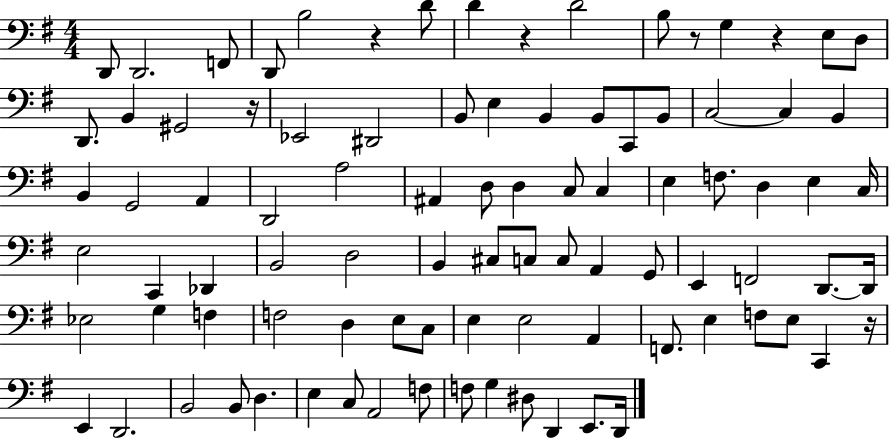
D2/e D2/h. F2/e D2/e B3/h R/q D4/e D4/q R/q D4/h B3/e R/e G3/q R/q E3/e D3/e D2/e. B2/q G#2/h R/s Eb2/h D#2/h B2/e E3/q B2/q B2/e C2/e B2/e C3/h C3/q B2/q B2/q G2/h A2/q D2/h A3/h A#2/q D3/e D3/q C3/e C3/q E3/q F3/e. D3/q E3/q C3/s E3/h C2/q Db2/q B2/h D3/h B2/q C#3/e C3/e C3/e A2/q G2/e E2/q F2/h D2/e. D2/s Eb3/h G3/q F3/q F3/h D3/q E3/e C3/e E3/q E3/h A2/q F2/e. E3/q F3/e E3/e C2/q R/s E2/q D2/h. B2/h B2/e D3/q. E3/q C3/e A2/h F3/e F3/e G3/q D#3/e D2/q E2/e. D2/s